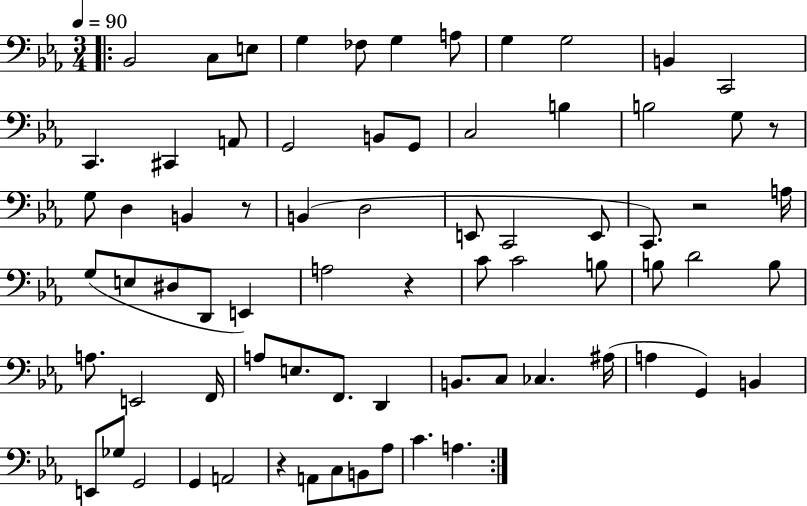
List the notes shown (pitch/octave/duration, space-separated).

Bb2/h C3/e E3/e G3/q Fb3/e G3/q A3/e G3/q G3/h B2/q C2/h C2/q. C#2/q A2/e G2/h B2/e G2/e C3/h B3/q B3/h G3/e R/e G3/e D3/q B2/q R/e B2/q D3/h E2/e C2/h E2/e C2/e. R/h A3/s G3/e E3/e D#3/e D2/e E2/q A3/h R/q C4/e C4/h B3/e B3/e D4/h B3/e A3/e. E2/h F2/s A3/e E3/e. F2/e. D2/q B2/e. C3/e Cb3/q. A#3/s A3/q G2/q B2/q E2/e Gb3/e G2/h G2/q A2/h R/q A2/e C3/e B2/e Ab3/e C4/q. A3/q.